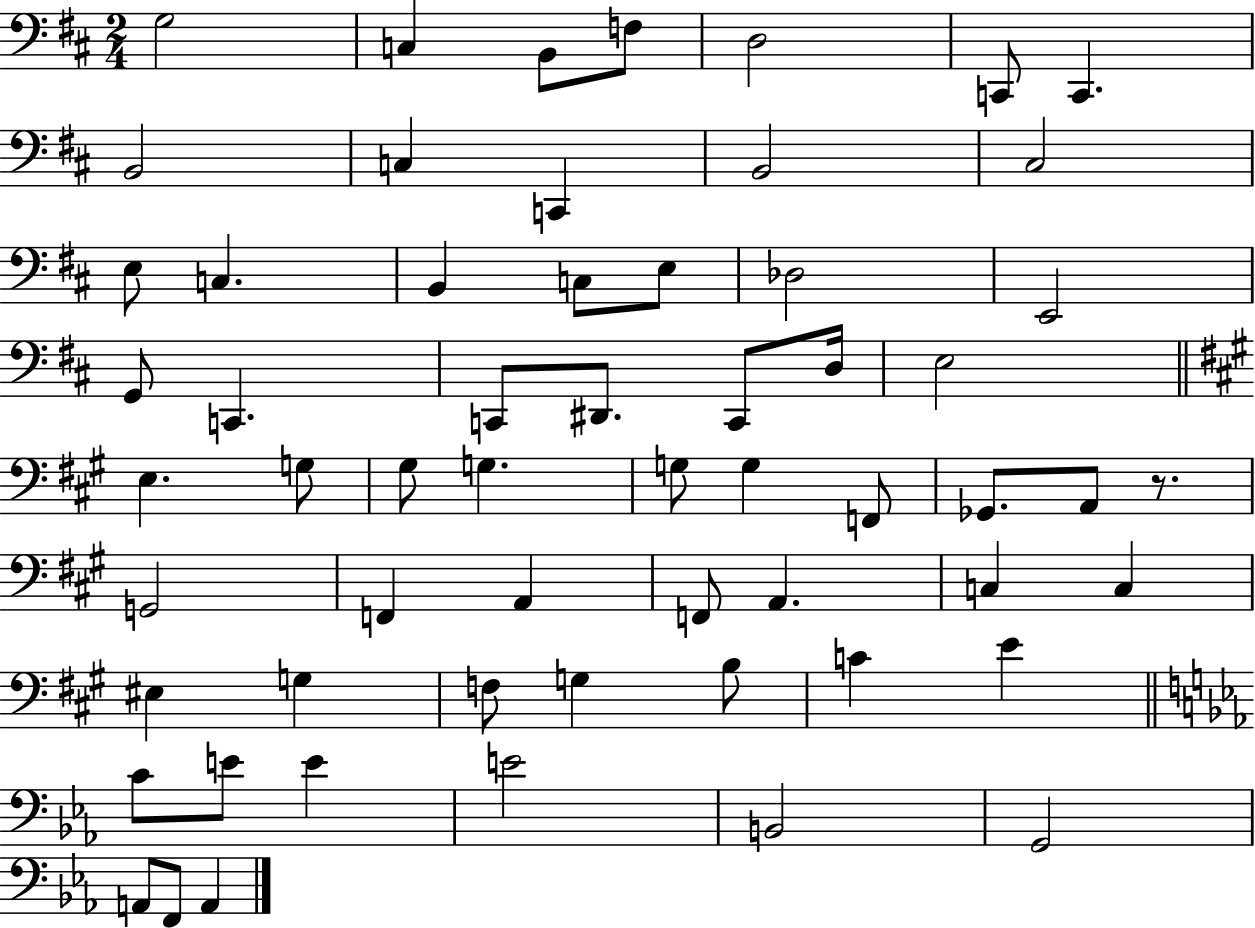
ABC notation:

X:1
T:
M:2/4
L:1/8
K:D clef=bass
G,4 | =C,2 B,, =F, | D,4 | =C,, =C,,3 |
B,,4 | =C,2 =C,,2 | B,,4 | C,4 |
E, =C,3 | B,,2 =C, E, | _D,4 | E,,4 |
G,, =C,,3 | =C,, ^D,,3/2 =C,, =D,/2 | E,4 ||
K:A clef=bass
E,3 =G, | G, =G,3 | =G, =G,2 =F,, | _G,,3/2 A,, z3/2 |
=G,,4 | =F,,2 A,,2 | =F,, A,,3 | =C,2 =C,2 |
^E,2 =G,2 | =F, =G,2 B, | =C2 E2 ||
K:Eb clef=bass
C =E =E2 | =E4 | =B,,4 | G,,4 |
=A,, F,, =A,,2 |]